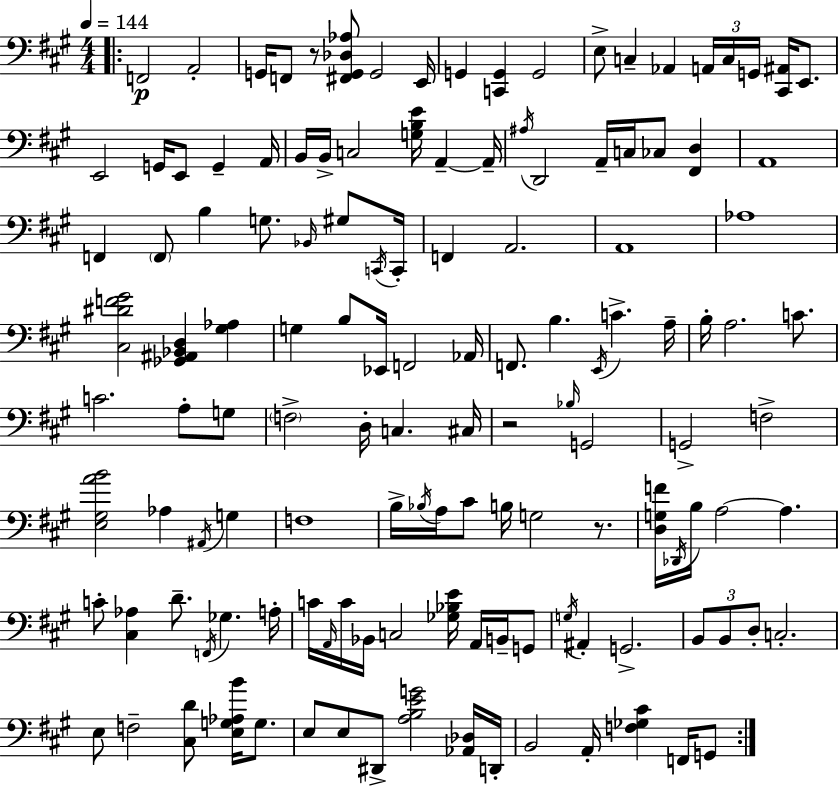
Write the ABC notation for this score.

X:1
T:
M:4/4
L:1/8
Q:1/4=144
K:A clef=bass
|: !p!=F,,4 .A,,4 | =G,,/2 =F,, z [^F,,=G,,_D,_A,] =G,,4 E,,/2 | =G,,2 [=C,,=G,,]2 =G,,4 | !accent!E, !tenuto!=C,2 _A,,2 (3=A,,/2 =C,/2 =G,,/2 [^C,,^A,,]/2 E,,3/2 |
E,,4 =G,,/2 E,, !tenuto!=G,,2 A,,/2 | B,,/2 !accent!B,,/2 =C,4 [=G,B,E]/2 !tenuto!A,,2- !tenuto!A,,/2 | {/^A,/2} D,,4 !tenuto!=A,,/2 =C,/2 _C, [F,,D,]2 | A,,8 |
=F,,2 =F,, B,2 =G,3/2 {_B,,/2} ^G, {/=C,,/2} .=C,,/2 | =F,,2 A,,6 | A,,8 | _A,8 |
[C,^D=FG]4 [_G,,^A,,_B,,=D,]2 [^G,_A,]2 | =G,2 B, _E,,/2 =F,,4 _A,,/2 | =F,,3/2 B,3 {/E,,/2} !accent!=C3 !tenuto!A,/2 | .B,/2 A,6 =C3/2 |
=C6 .A, =G, | !accent!=F,4 .D,/2 =C,3 ^C,/2 | z4 {_B,/2} =G,,4 | !accent!=G,,4 !accent!=F,4 |
[E,G,AB]4 _A,2 {/^A,,/2} =G,2 | =F,8 | !accent!B,/2 {/_B,/2} A,/2 C =B,/2 =G,4 z3/2 | [D,=G,=F]/2 {/_D,,/2} B,/2 A,4- A,3 |
.=C [^C,_A,]2 !tenuto!D3/2 {/=F,,/2} _G,3 .=A,/2 | =C/2 {A,,/2} =C/2 _B,,/2 =C,4 [_G,_B,E]/2 A,,/2 !tenuto!=B,,/2 =G,, | {/=G,/2} .^A,,2 !accent!=G,,6 | (3B,, B,, .D, .=C,6 |
E, !tenuto!=F,4 [C,D] [E,=G,_A,B]/2 =G,3/2 | E, E, !accent!^D,, [A,B,E=G]4 [_A,,_D,]/2 .=D,,/2 | B,,4 .A,,/2 [=F,_G,C]2 =F,,/2 =G,, :|